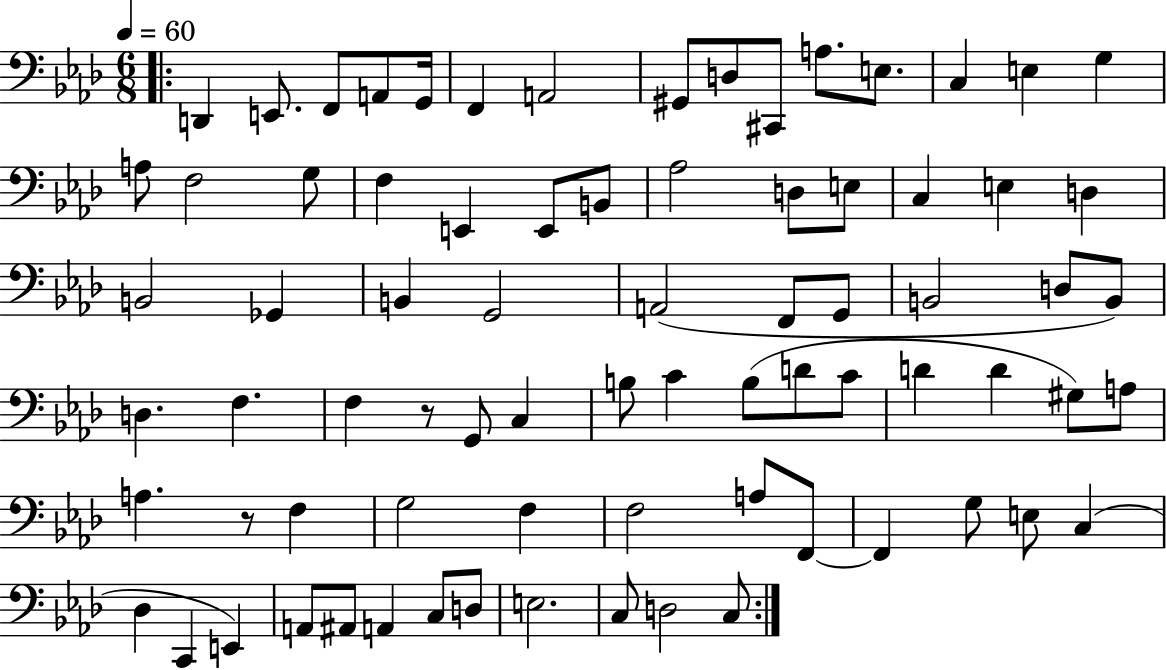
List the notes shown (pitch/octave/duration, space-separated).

D2/q E2/e. F2/e A2/e G2/s F2/q A2/h G#2/e D3/e C#2/e A3/e. E3/e. C3/q E3/q G3/q A3/e F3/h G3/e F3/q E2/q E2/e B2/e Ab3/h D3/e E3/e C3/q E3/q D3/q B2/h Gb2/q B2/q G2/h A2/h F2/e G2/e B2/h D3/e B2/e D3/q. F3/q. F3/q R/e G2/e C3/q B3/e C4/q B3/e D4/e C4/e D4/q D4/q G#3/e A3/e A3/q. R/e F3/q G3/h F3/q F3/h A3/e F2/e F2/q G3/e E3/e C3/q Db3/q C2/q E2/q A2/e A#2/e A2/q C3/e D3/e E3/h. C3/e D3/h C3/e